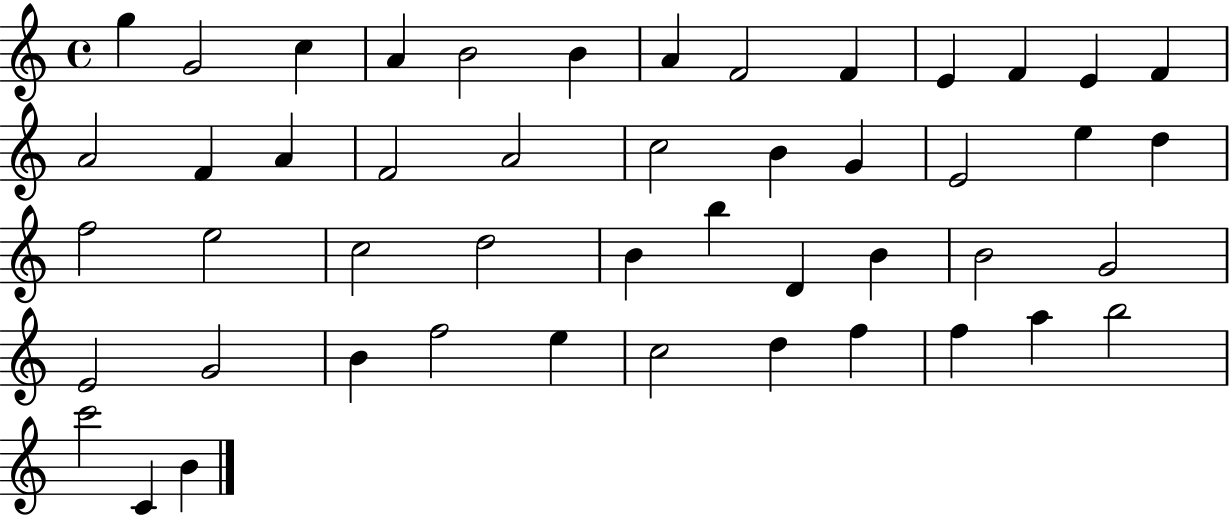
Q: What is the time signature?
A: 4/4